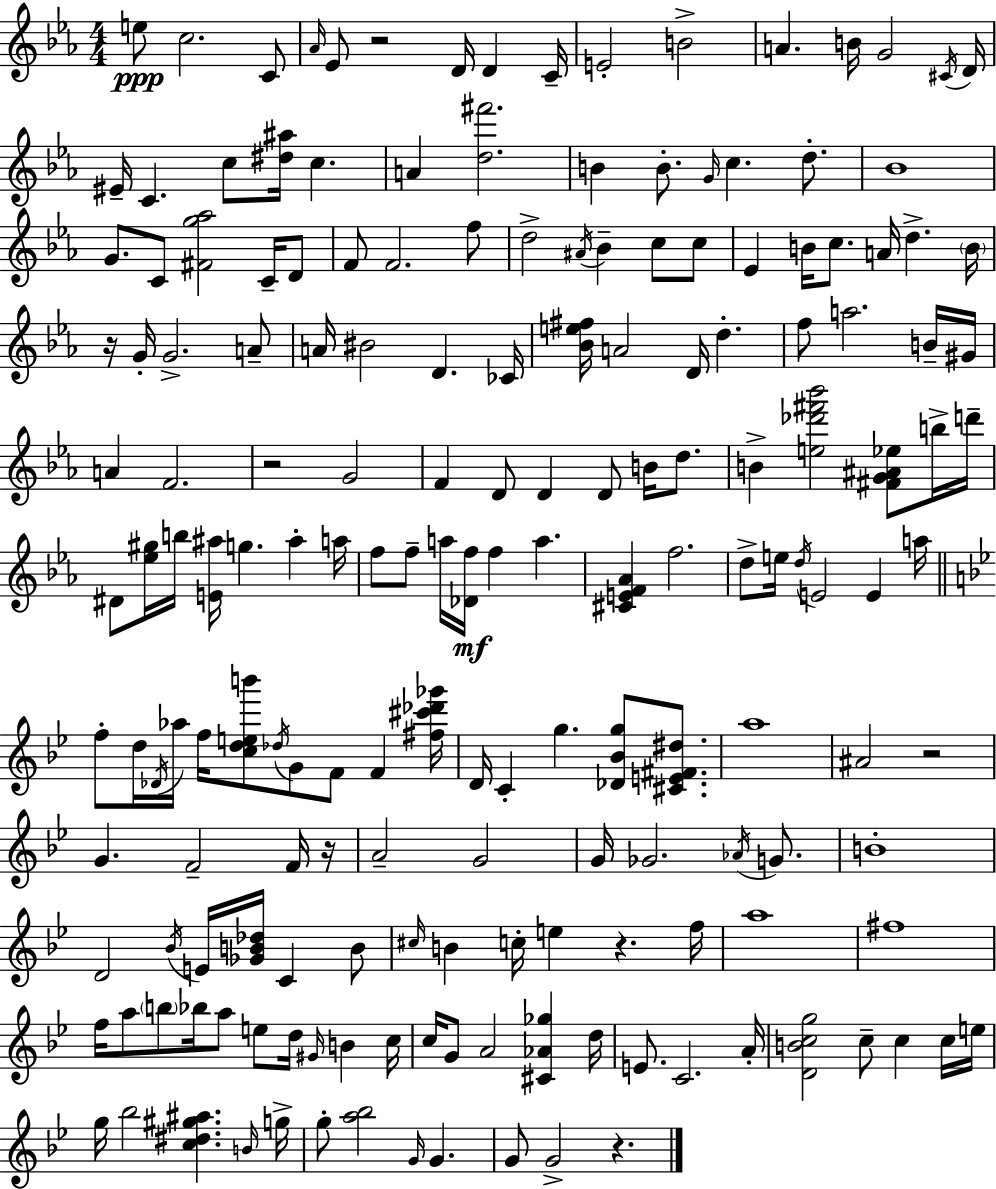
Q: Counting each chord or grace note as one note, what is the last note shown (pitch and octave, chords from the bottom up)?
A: G4